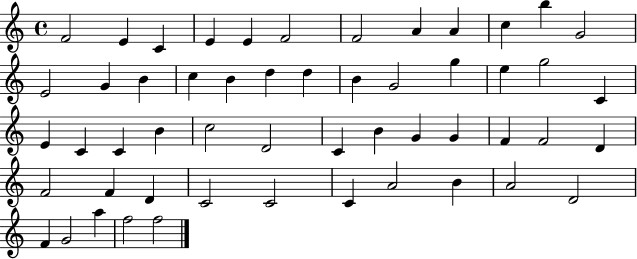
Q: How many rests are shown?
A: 0